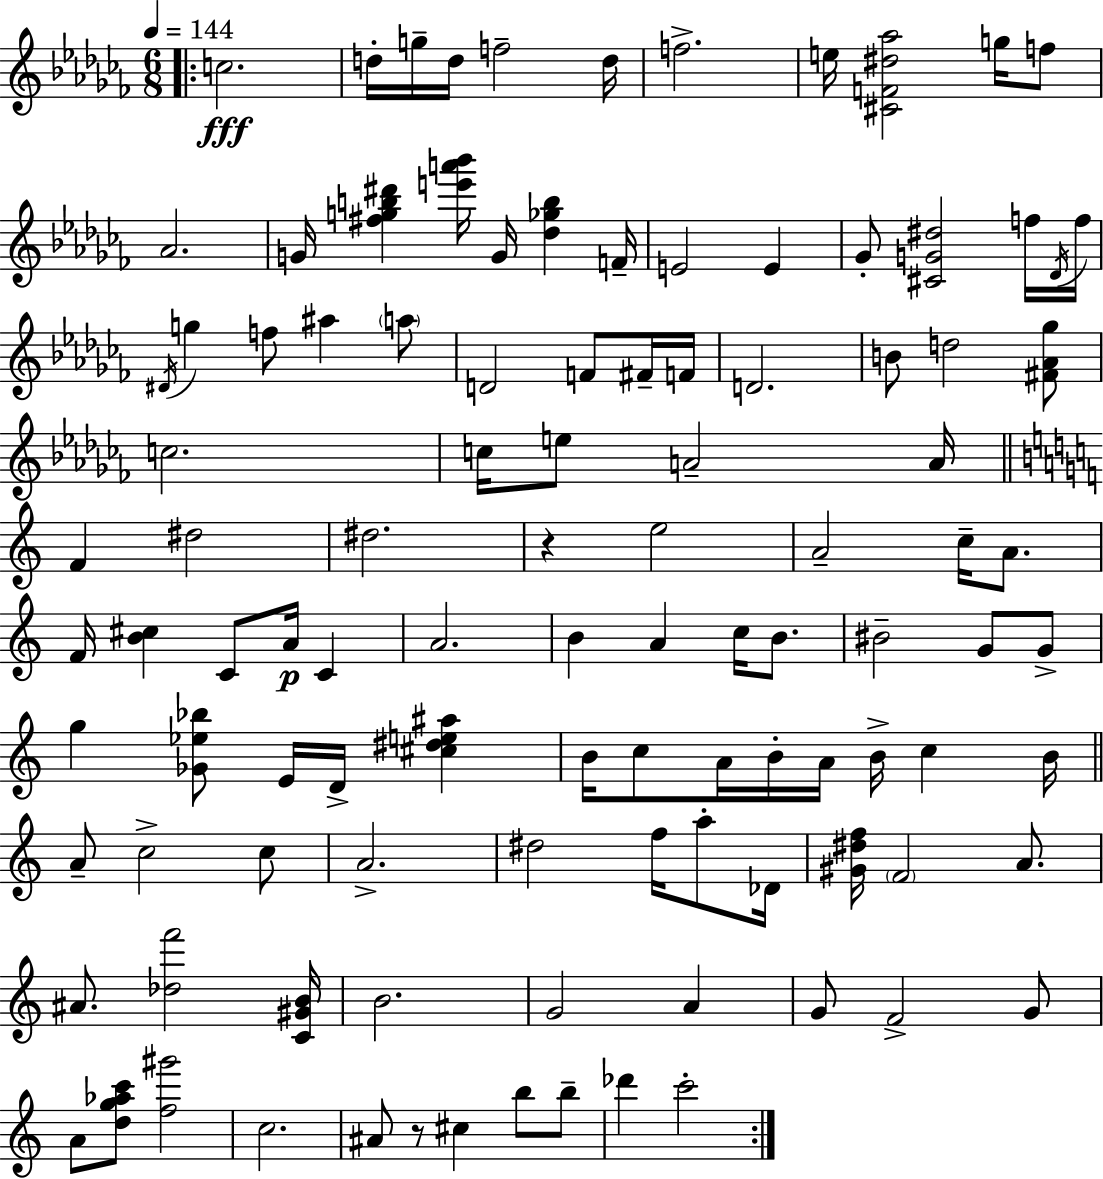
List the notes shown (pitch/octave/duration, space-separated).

C5/h. D5/s G5/s D5/s F5/h D5/s F5/h. E5/s [C#4,F4,D#5,Ab5]/h G5/s F5/e Ab4/h. G4/s [F#5,G5,B5,D#6]/q [E6,A6,Bb6]/s G4/s [Db5,Gb5,B5]/q F4/s E4/h E4/q Gb4/e [C#4,G4,D#5]/h F5/s {Db4/s} F5/s {D#4/s} G5/q F5/e A#5/q A5/e D4/h F4/e F#4/s F4/s D4/h. B4/e D5/h [F#4,Ab4,Gb5]/e C5/h. C5/s E5/e A4/h A4/s F4/q D#5/h D#5/h. R/q E5/h A4/h C5/s A4/e. F4/s [B4,C#5]/q C4/e A4/s C4/q A4/h. B4/q A4/q C5/s B4/e. B#4/h G4/e G4/e G5/q [Gb4,Eb5,Bb5]/e E4/s D4/s [C#5,D#5,E5,A#5]/q B4/s C5/e A4/s B4/s A4/s B4/s C5/q B4/s A4/e C5/h C5/e A4/h. D#5/h F5/s A5/e Db4/s [G#4,D#5,F5]/s F4/h A4/e. A#4/e. [Db5,F6]/h [C4,G#4,B4]/s B4/h. G4/h A4/q G4/e F4/h G4/e A4/e [D5,G5,Ab5,C6]/e [F5,G#6]/h C5/h. A#4/e R/e C#5/q B5/e B5/e Db6/q C6/h